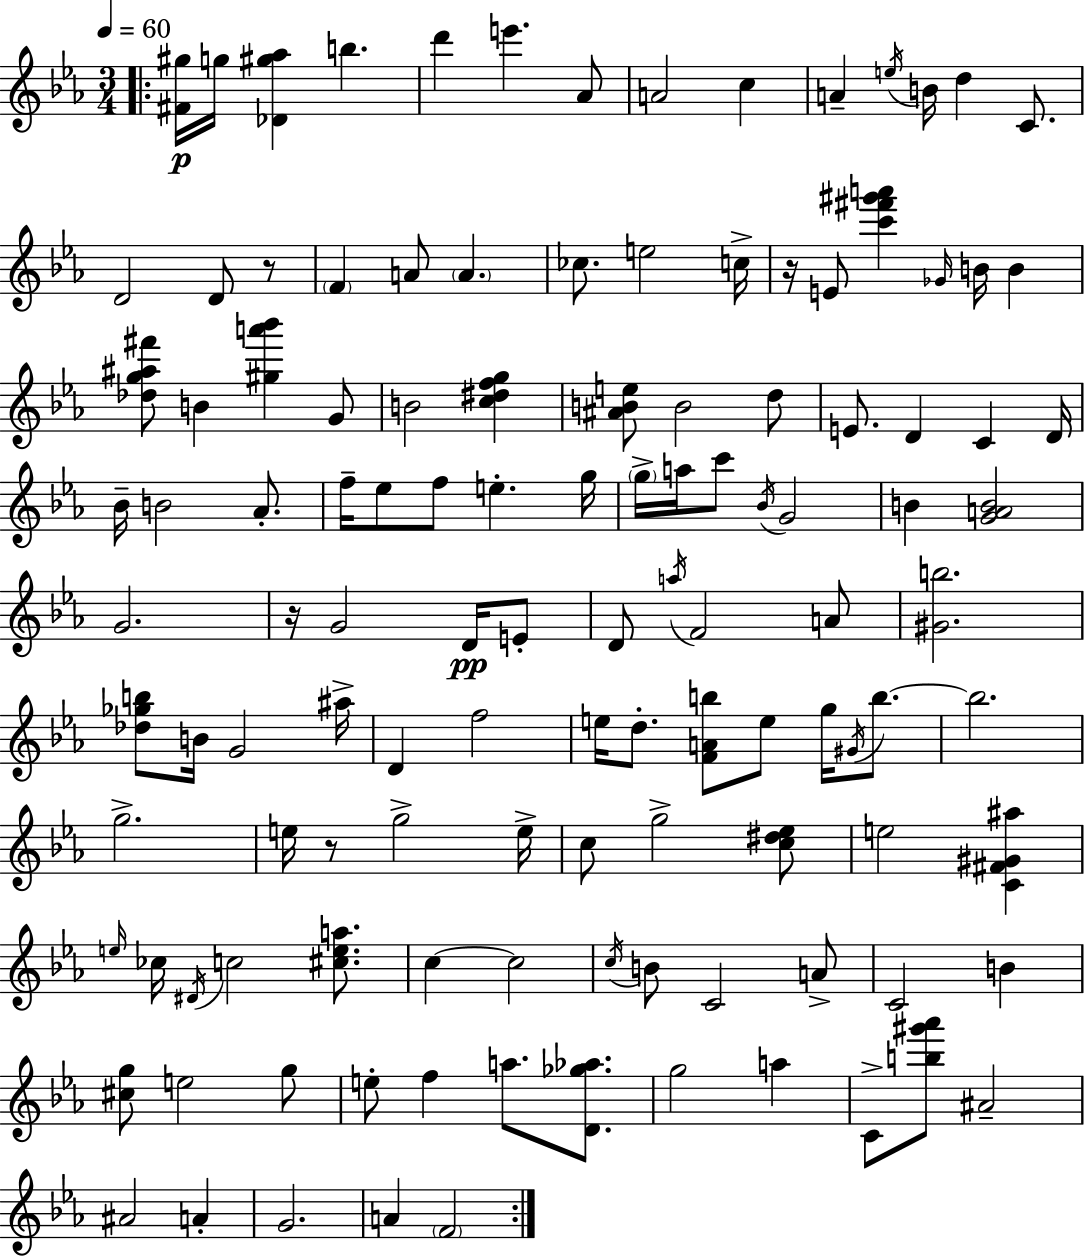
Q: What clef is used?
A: treble